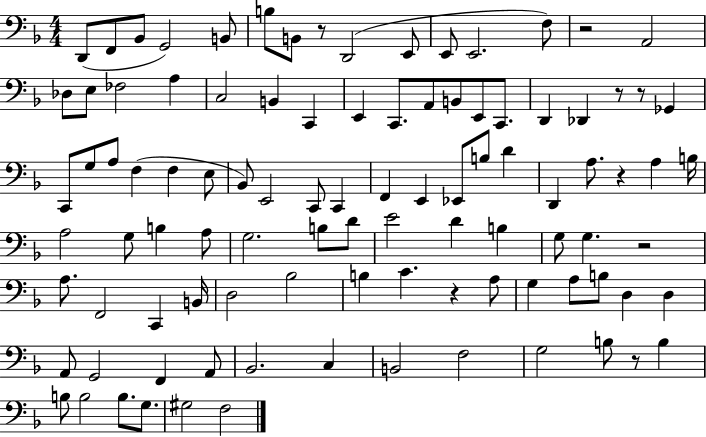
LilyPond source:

{
  \clef bass
  \numericTimeSignature
  \time 4/4
  \key f \major
  d,8( f,8 bes,8 g,2) b,8 | b8 b,8 r8 d,2( e,8 | e,8 e,2. f8) | r2 a,2 | \break des8 e8 fes2 a4 | c2 b,4 c,4 | e,4 c,8. a,8 b,8 e,8 c,8. | d,4 des,4 r8 r8 ges,4 | \break c,8 g8 a8 f4( f4 e8 | bes,8) e,2 c,8 c,4 | f,4 e,4 ees,8 b8 d'4 | d,4 a8. r4 a4 b16 | \break a2 g8 b4 a8 | g2. b8 d'8 | e'2 d'4 b4 | g8 g4. r2 | \break a8. f,2 c,4 b,16 | d2 bes2 | b4 c'4. r4 a8 | g4 a8 b8 d4 d4 | \break a,8 g,2 f,4 a,8 | bes,2. c4 | b,2 f2 | g2 b8 r8 b4 | \break b8 b2 b8. g8. | gis2 f2 | \bar "|."
}